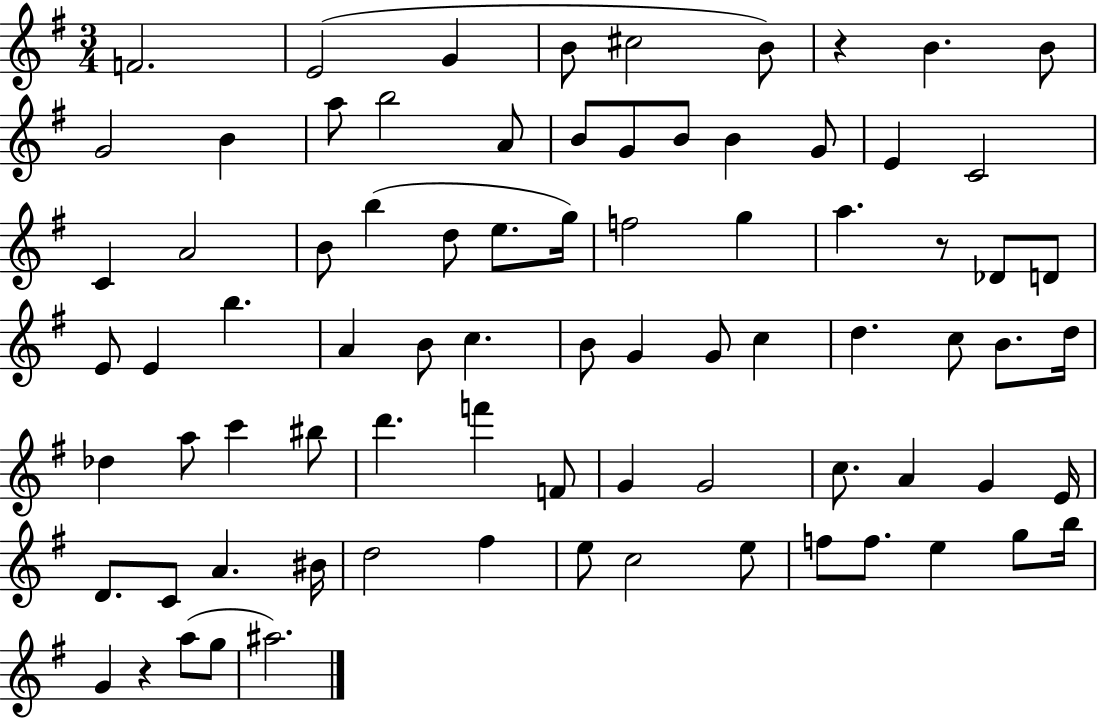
{
  \clef treble
  \numericTimeSignature
  \time 3/4
  \key g \major
  f'2. | e'2( g'4 | b'8 cis''2 b'8) | r4 b'4. b'8 | \break g'2 b'4 | a''8 b''2 a'8 | b'8 g'8 b'8 b'4 g'8 | e'4 c'2 | \break c'4 a'2 | b'8 b''4( d''8 e''8. g''16) | f''2 g''4 | a''4. r8 des'8 d'8 | \break e'8 e'4 b''4. | a'4 b'8 c''4. | b'8 g'4 g'8 c''4 | d''4. c''8 b'8. d''16 | \break des''4 a''8 c'''4 bis''8 | d'''4. f'''4 f'8 | g'4 g'2 | c''8. a'4 g'4 e'16 | \break d'8. c'8 a'4. bis'16 | d''2 fis''4 | e''8 c''2 e''8 | f''8 f''8. e''4 g''8 b''16 | \break g'4 r4 a''8( g''8 | ais''2.) | \bar "|."
}